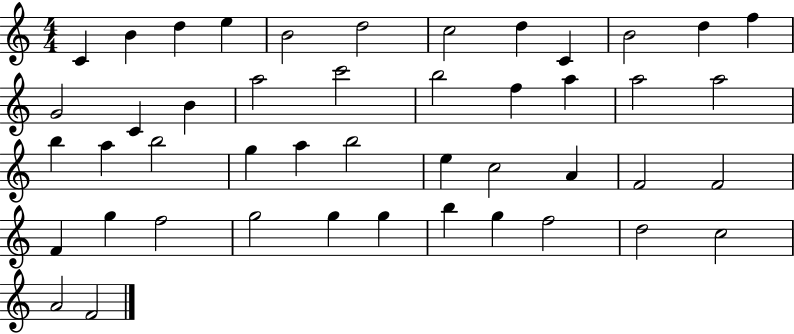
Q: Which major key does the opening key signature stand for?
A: C major